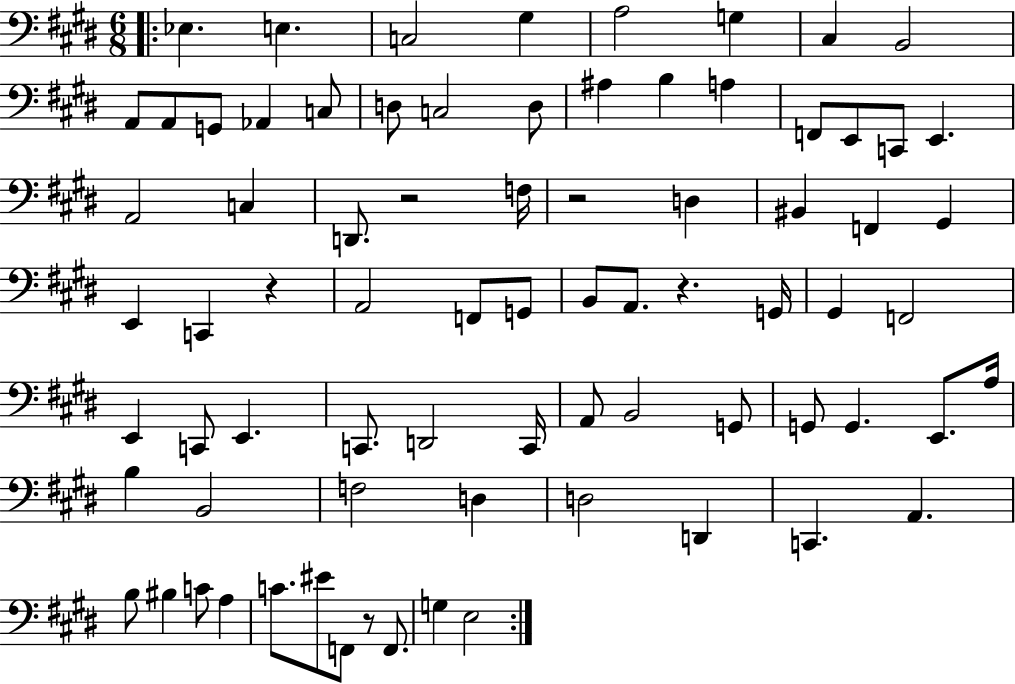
{
  \clef bass
  \numericTimeSignature
  \time 6/8
  \key e \major
  \repeat volta 2 { \bar ".|:" ees4. e4. | c2 gis4 | a2 g4 | cis4 b,2 | \break a,8 a,8 g,8 aes,4 c8 | d8 c2 d8 | ais4 b4 a4 | f,8 e,8 c,8 e,4. | \break a,2 c4 | d,8. r2 f16 | r2 d4 | bis,4 f,4 gis,4 | \break e,4 c,4 r4 | a,2 f,8 g,8 | b,8 a,8. r4. g,16 | gis,4 f,2 | \break e,4 c,8 e,4. | c,8. d,2 c,16 | a,8 b,2 g,8 | g,8 g,4. e,8. a16 | \break b4 b,2 | f2 d4 | d2 d,4 | c,4. a,4. | \break b8 bis4 c'8 a4 | c'8. eis'8 f,8 r8 f,8. | g4 e2 | }
}